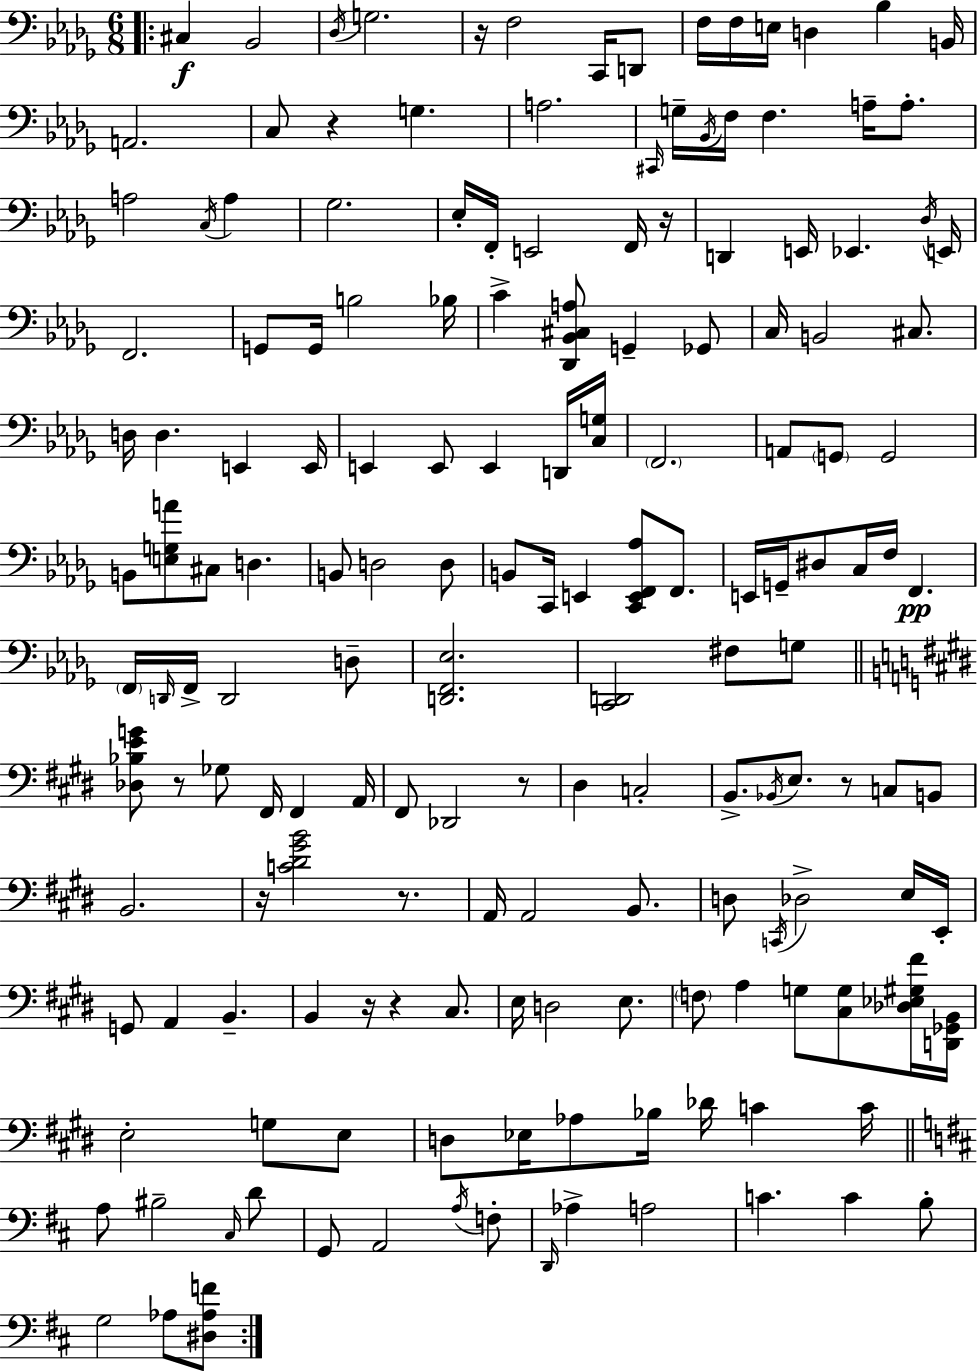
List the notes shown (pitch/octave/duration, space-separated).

C#3/q Bb2/h {Db3/s} G3/h. R/s F3/h C2/s D2/e F3/s F3/s E3/s D3/q Bb3/q B2/s A2/h. C3/e R/q G3/q. A3/h. {C#2/s} G3/s {Bb2/s} F3/s F3/q. A3/s A3/e. A3/h {C3/s} A3/q Gb3/h. Eb3/s F2/s E2/h F2/s R/s D2/q E2/s Eb2/q. {Db3/s} E2/s F2/h. G2/e G2/s B3/h Bb3/s C4/q [Db2,Bb2,C#3,A3]/e G2/q Gb2/e C3/s B2/h C#3/e. D3/s D3/q. E2/q E2/s E2/q E2/e E2/q D2/s [C3,G3]/s F2/h. A2/e G2/e G2/h B2/e [E3,G3,A4]/e C#3/e D3/q. B2/e D3/h D3/e B2/e C2/s E2/q [C2,E2,F2,Ab3]/e F2/e. E2/s G2/s D#3/e C3/s F3/s F2/q. F2/s {D2/s} F2/s D2/h D3/e [D2,F2,Eb3]/h. [C2,D2]/h F#3/e G3/e [Db3,Bb3,E4,G4]/e R/e Gb3/e F#2/s F#2/q A2/s F#2/e Db2/h R/e D#3/q C3/h B2/e. {Bb2/s} E3/e. R/e C3/e B2/e B2/h. R/s [C4,D#4,G#4,B4]/h R/e. A2/s A2/h B2/e. D3/e {C2/s} Db3/h E3/s E2/s G2/e A2/q B2/q. B2/q R/s R/q C#3/e. E3/s D3/h E3/e. F3/e A3/q G3/e [C#3,G3]/e [Db3,Eb3,G#3,F#4]/s [D2,Gb2,B2]/s E3/h G3/e E3/e D3/e Eb3/s Ab3/e Bb3/s Db4/s C4/q C4/s A3/e B#3/h {C#3/s} D4/e G2/e A2/h {A3/s} F3/e {D2/s} Ab3/q A3/h C4/q. C4/q B3/e G3/h Ab3/e [D#3,Ab3,F4]/e